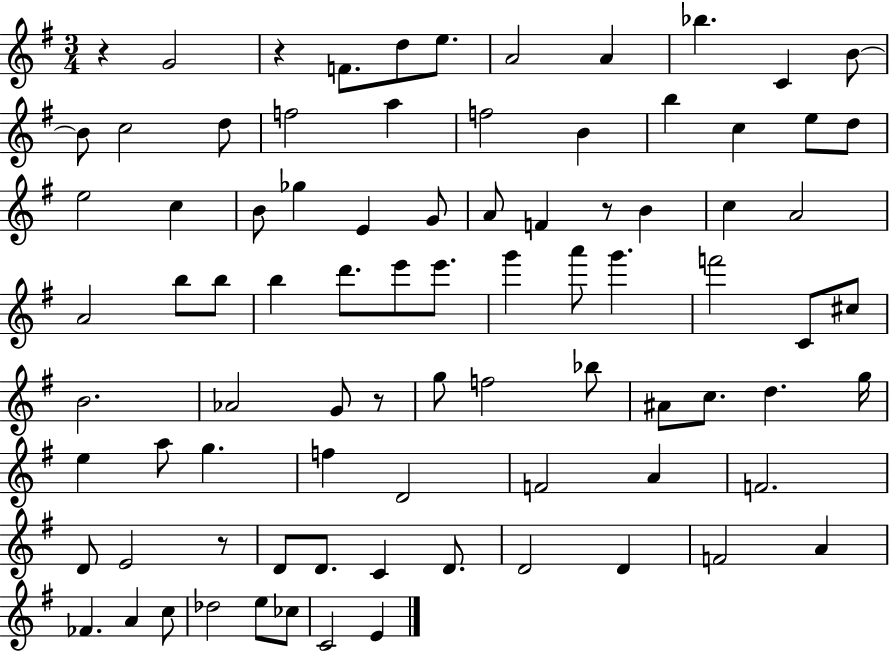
R/q G4/h R/q F4/e. D5/e E5/e. A4/h A4/q Bb5/q. C4/q B4/e B4/e C5/h D5/e F5/h A5/q F5/h B4/q B5/q C5/q E5/e D5/e E5/h C5/q B4/e Gb5/q E4/q G4/e A4/e F4/q R/e B4/q C5/q A4/h A4/h B5/e B5/e B5/q D6/e. E6/e E6/e. G6/q A6/e G6/q. F6/h C4/e C#5/e B4/h. Ab4/h G4/e R/e G5/e F5/h Bb5/e A#4/e C5/e. D5/q. G5/s E5/q A5/e G5/q. F5/q D4/h F4/h A4/q F4/h. D4/e E4/h R/e D4/e D4/e. C4/q D4/e. D4/h D4/q F4/h A4/q Fb4/q. A4/q C5/e Db5/h E5/e Cb5/e C4/h E4/q